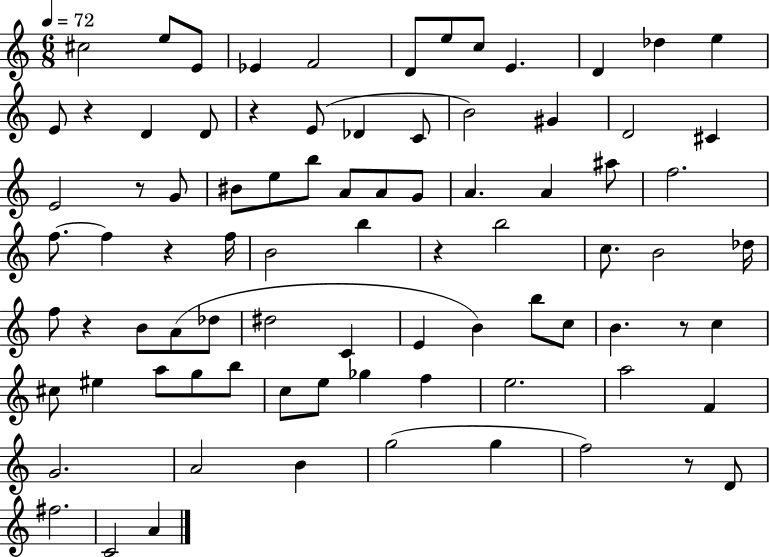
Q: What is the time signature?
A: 6/8